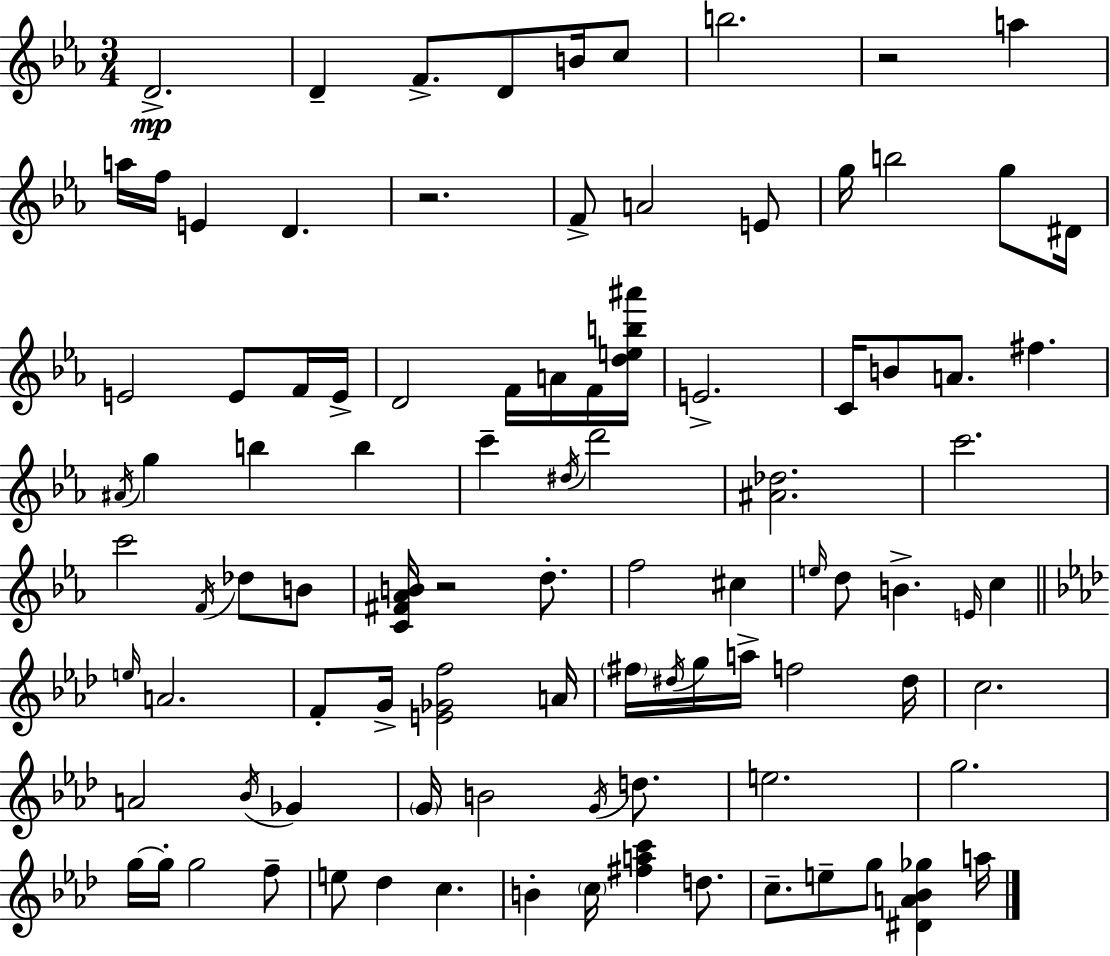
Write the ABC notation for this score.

X:1
T:
M:3/4
L:1/8
K:Eb
!mp!!accent!D6 | !tenuto!D2 !accent!F3/2 D =B/2 c | =b6 | z4 =a2 |
=a/2 f/2 =E2 D3 | z6 | !accent!F =A4 =E | g/2 =b4 g ^D/2 |
=E4 =E F/2 !accent!=E/2 | D4 F/2 =A/2 F/2 [d=e=b^a']/2 | !accent!=E6 | C/2 =B =A3/2 ^f3 |
{/^A/2} g2 =b2 =b2 | !tenuto!c'2 {/^d/2} =d'4 | [^A_d]6 | c'6 |
c'4 {/F/2} _d =B | [C^FA=B]/2 z4 .d3/2 | f4 ^c2 | {=e/2} d !accent!=B3 {=E/2} c2 ||
K:Ab
{=e/2} =A6 | .F !accent!G/2 [=E_Gf]4 =A/2 | ^f/2 {/^d/2} g/2 !accent!=a/2 =f4 ^d/2 | c6 |
=A4 {/B/2} _G2 | G/2 =B4 {/G/2} =d3/2 | =e6 | g6 |
g/2- .g/2 g4 !tenuto!f | =e d2 c3 | .=B2 c/2 [^f=ac']2 =d3/2 | !tenuto!c3/2 !tenuto!=e g [^D=AB_g]2 =a/2 |]